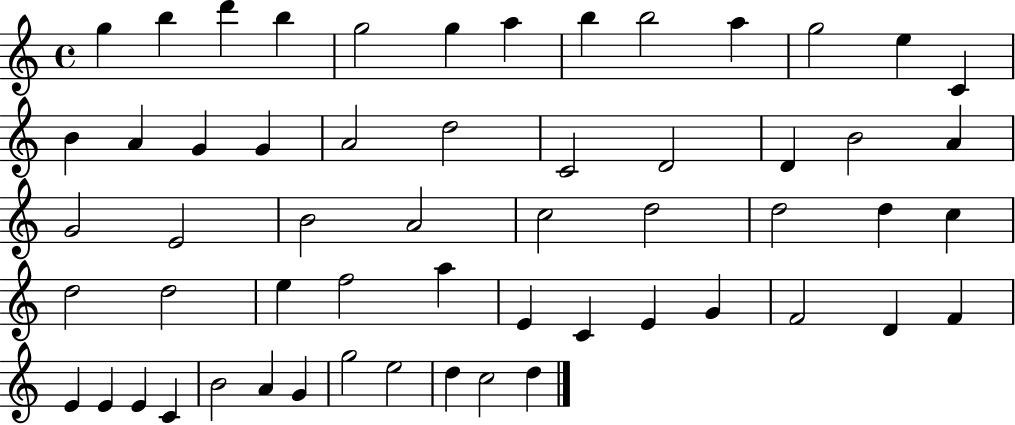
G5/q B5/q D6/q B5/q G5/h G5/q A5/q B5/q B5/h A5/q G5/h E5/q C4/q B4/q A4/q G4/q G4/q A4/h D5/h C4/h D4/h D4/q B4/h A4/q G4/h E4/h B4/h A4/h C5/h D5/h D5/h D5/q C5/q D5/h D5/h E5/q F5/h A5/q E4/q C4/q E4/q G4/q F4/h D4/q F4/q E4/q E4/q E4/q C4/q B4/h A4/q G4/q G5/h E5/h D5/q C5/h D5/q